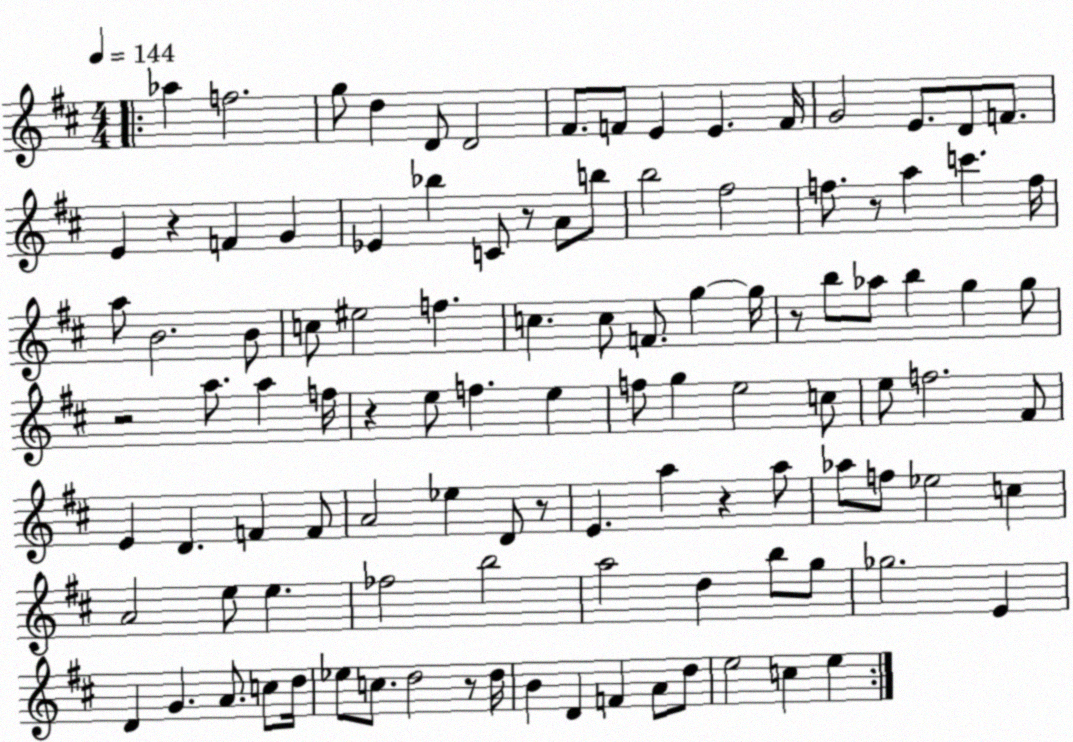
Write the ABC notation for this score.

X:1
T:
M:4/4
L:1/8
Q:1/4=144
K:D
|: _a2 =f6 | g d2 D D4 | F3/2 =F E2 E3 =F/2 | G4 E3/2 D =F3/2 |
E2 z2 =F2 G2 | _E2 _b2 =C z A =b | b4 f4 | =f3/2 z a2 =c'3 =f/2 |
a B6 B | =c ^e4 =f3 | =c3 =c =F3/2 g2- g/2 | z b _a b2 g2 g |
z4 a3/2 a2 =f/2 | z2 e =f3 e2 | =f g2 e4 =c | e =f6 ^F |
E2 D3 =F2 =F | A4 _e2 D z | E3 a2 z2 a | _a =f _e4 =c2 |
A4 e e3 | _f4 b4 | a4 d2 b g | _g6 E2 |
D2 G3 A3/2 =c d/2 | _e =c3/2 d4 z d/2 | B2 D2 =F2 A d | e4 =c2 e2 :|